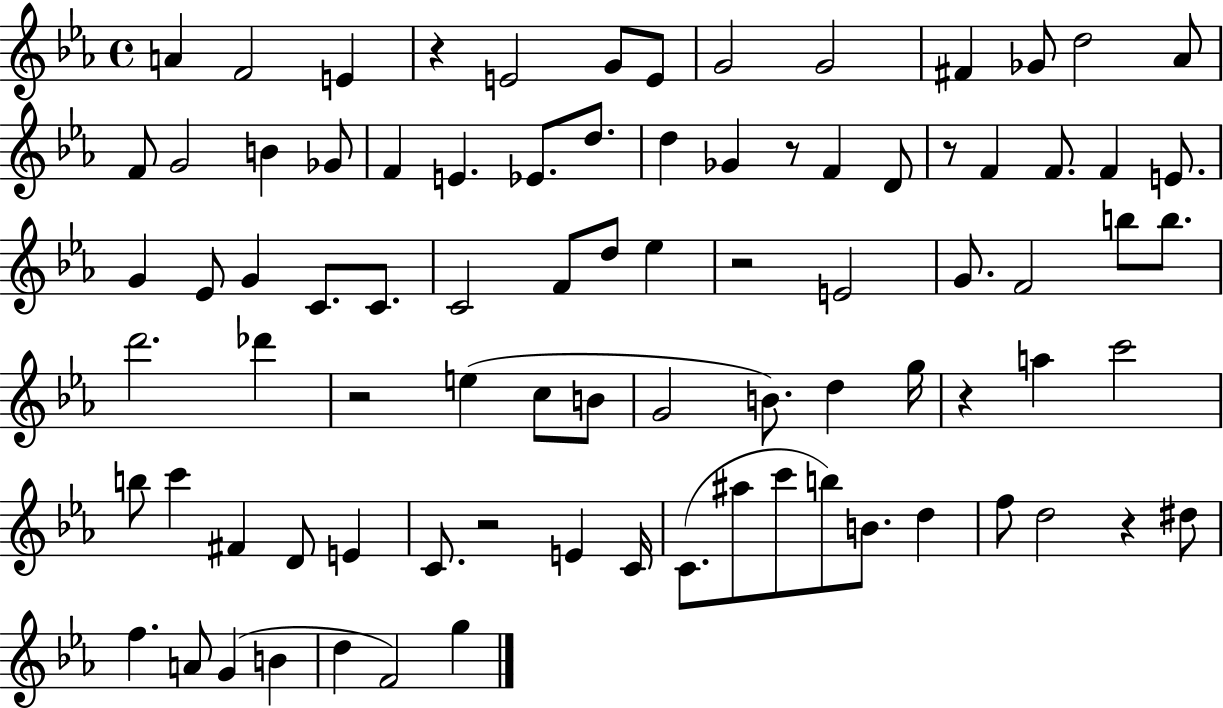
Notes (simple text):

A4/q F4/h E4/q R/q E4/h G4/e E4/e G4/h G4/h F#4/q Gb4/e D5/h Ab4/e F4/e G4/h B4/q Gb4/e F4/q E4/q. Eb4/e. D5/e. D5/q Gb4/q R/e F4/q D4/e R/e F4/q F4/e. F4/q E4/e. G4/q Eb4/e G4/q C4/e. C4/e. C4/h F4/e D5/e Eb5/q R/h E4/h G4/e. F4/h B5/e B5/e. D6/h. Db6/q R/h E5/q C5/e B4/e G4/h B4/e. D5/q G5/s R/q A5/q C6/h B5/e C6/q F#4/q D4/e E4/q C4/e. R/h E4/q C4/s C4/e. A#5/e C6/e B5/e B4/e. D5/q F5/e D5/h R/q D#5/e F5/q. A4/e G4/q B4/q D5/q F4/h G5/q